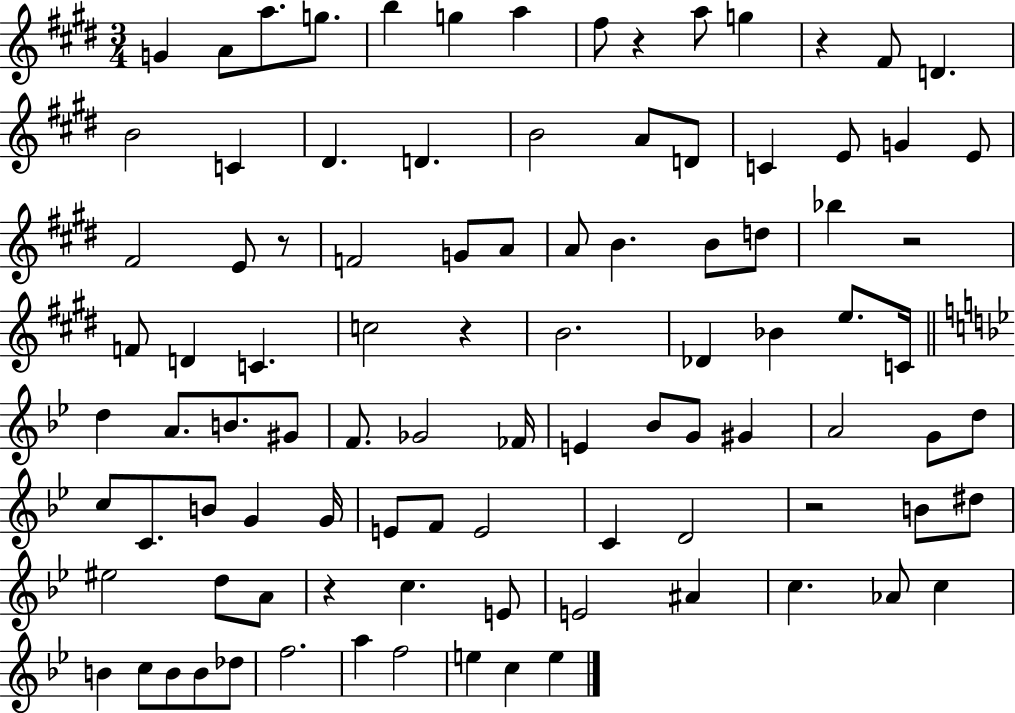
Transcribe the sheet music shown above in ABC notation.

X:1
T:
M:3/4
L:1/8
K:E
=G2 A a3/2 =g3/2 | b2 =g2 a2 | f z2 a =g2 | z2 F =D3 |
B4 =C2 | D3 =D3 | B4 A =D | =C2 E =G2 E |
F4 E z | =F4 =G A | A B3 B =d | _b2 z4 |
=F =D2 =C3 | =c4 z2 | B6 | _D2 _B2 e3/2 =C/2 ||
K:Gm
d2 A3/2 =B3/2 ^G | F3/2 _G4 _F/2 | =E2 B G ^G2 | A4 G d |
c C3/2 =B G2 G/2 | =E F =E4 | C2 D4 | z4 =B ^d |
^e4 d A | z2 c3 =E | =E4 ^A2 | c3 _A c2 |
=B2 c =B =B _d | f6 | a2 f4 | =e2 c2 =e2 |]